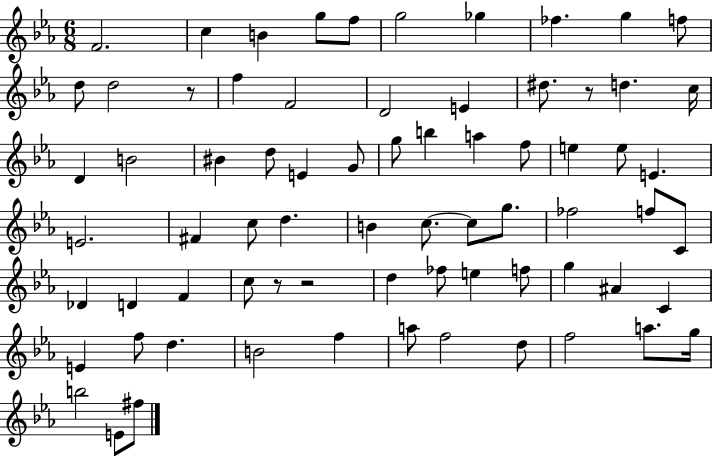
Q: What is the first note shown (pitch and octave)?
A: F4